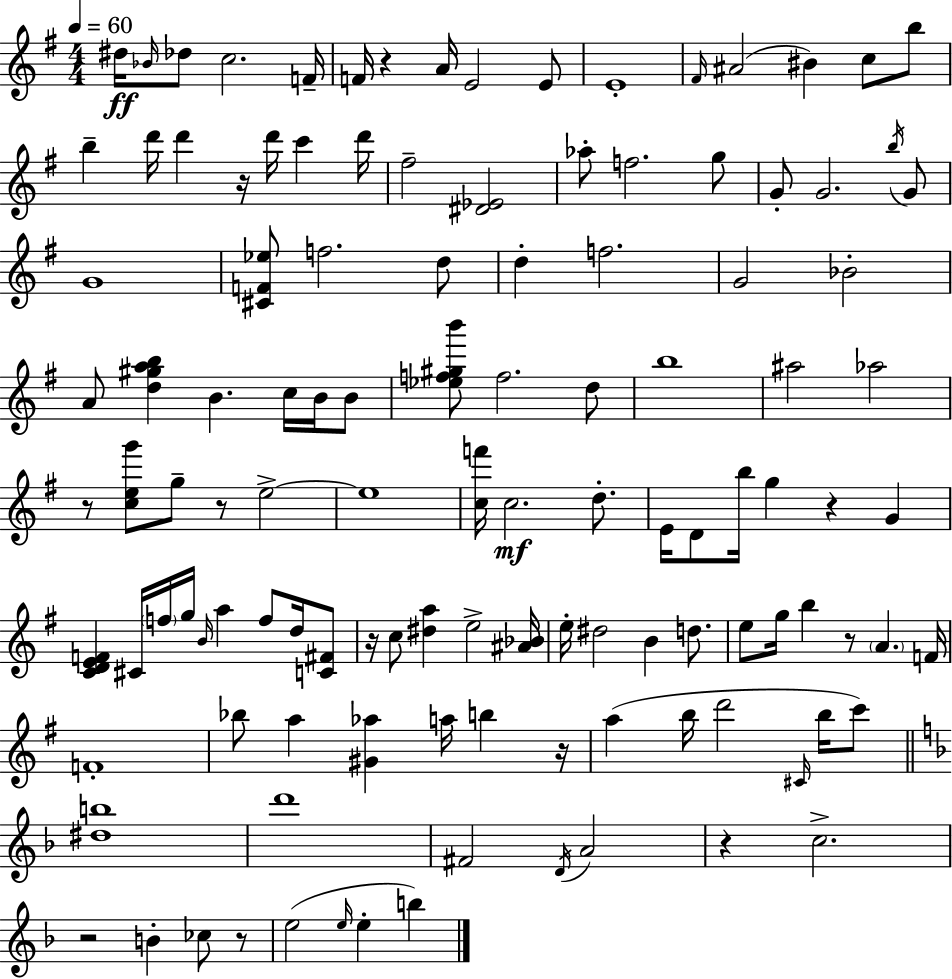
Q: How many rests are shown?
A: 11